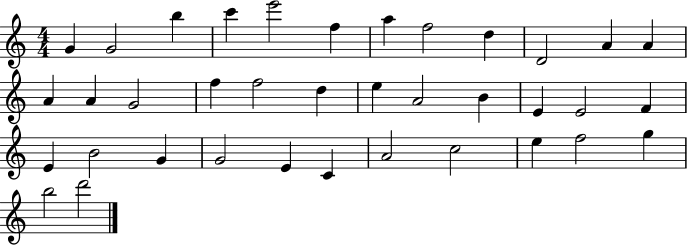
{
  \clef treble
  \numericTimeSignature
  \time 4/4
  \key c \major
  g'4 g'2 b''4 | c'''4 e'''2 f''4 | a''4 f''2 d''4 | d'2 a'4 a'4 | \break a'4 a'4 g'2 | f''4 f''2 d''4 | e''4 a'2 b'4 | e'4 e'2 f'4 | \break e'4 b'2 g'4 | g'2 e'4 c'4 | a'2 c''2 | e''4 f''2 g''4 | \break b''2 d'''2 | \bar "|."
}